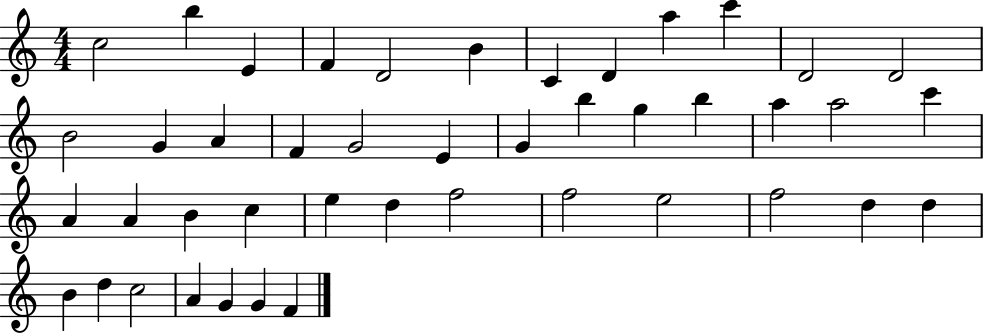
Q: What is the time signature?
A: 4/4